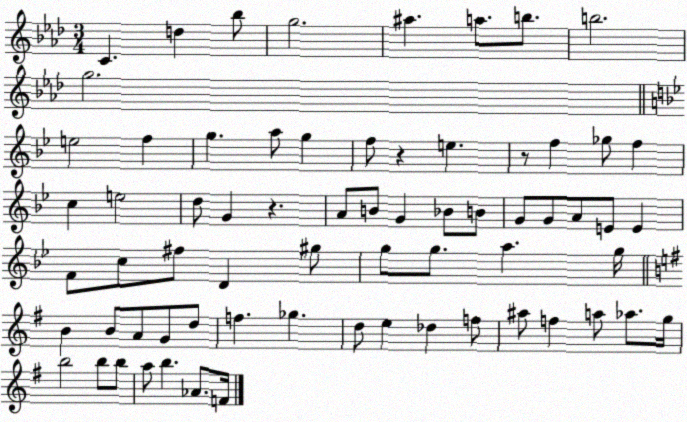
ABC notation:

X:1
T:
M:3/4
L:1/8
K:Ab
C3 =d2 b | g6 | ^a3 =a3/2 =b3/2 | =b6 |
g6 ||
K:Bb
=e4 f2 | g3 a g2 | f z2 =e3 | z f2 _g f2 |
c2 =e4 | d G2 z3 | A =B G2 _B =B | G G A =E =E2 |
F c ^f D2 ^g | g g3/2 a3 g/2 ||
K:G
B2 B A G d | =f3 _g3 | d e2 _d2 =f | ^a =f2 =a _a3/2 g/2 |
b4 b b | a b3 _A3/2 =F/2 |]